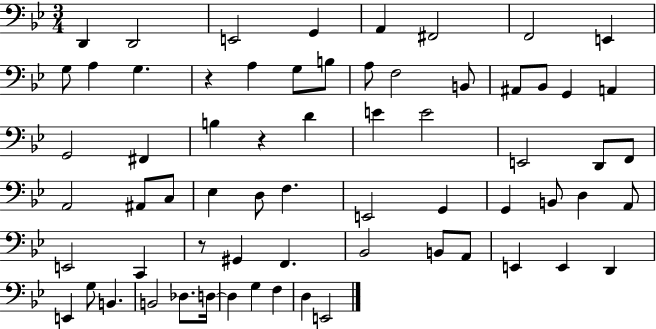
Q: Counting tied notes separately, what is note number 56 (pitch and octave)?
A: B2